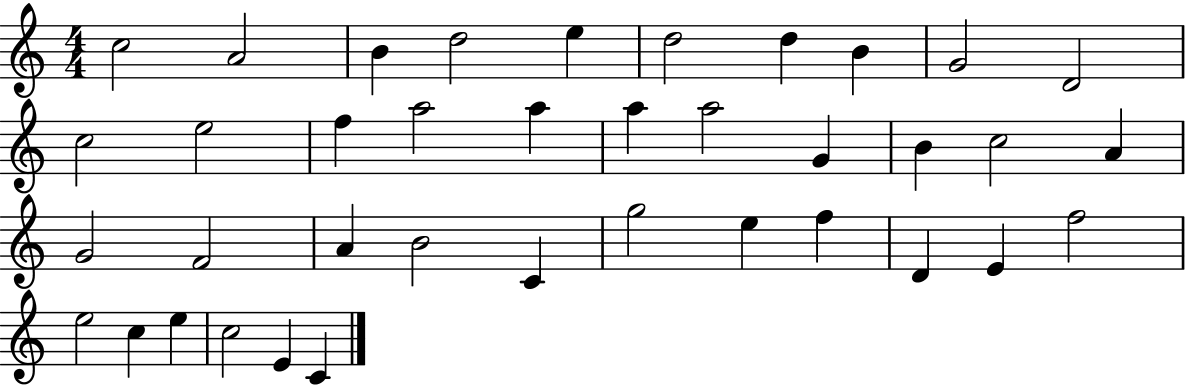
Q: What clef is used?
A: treble